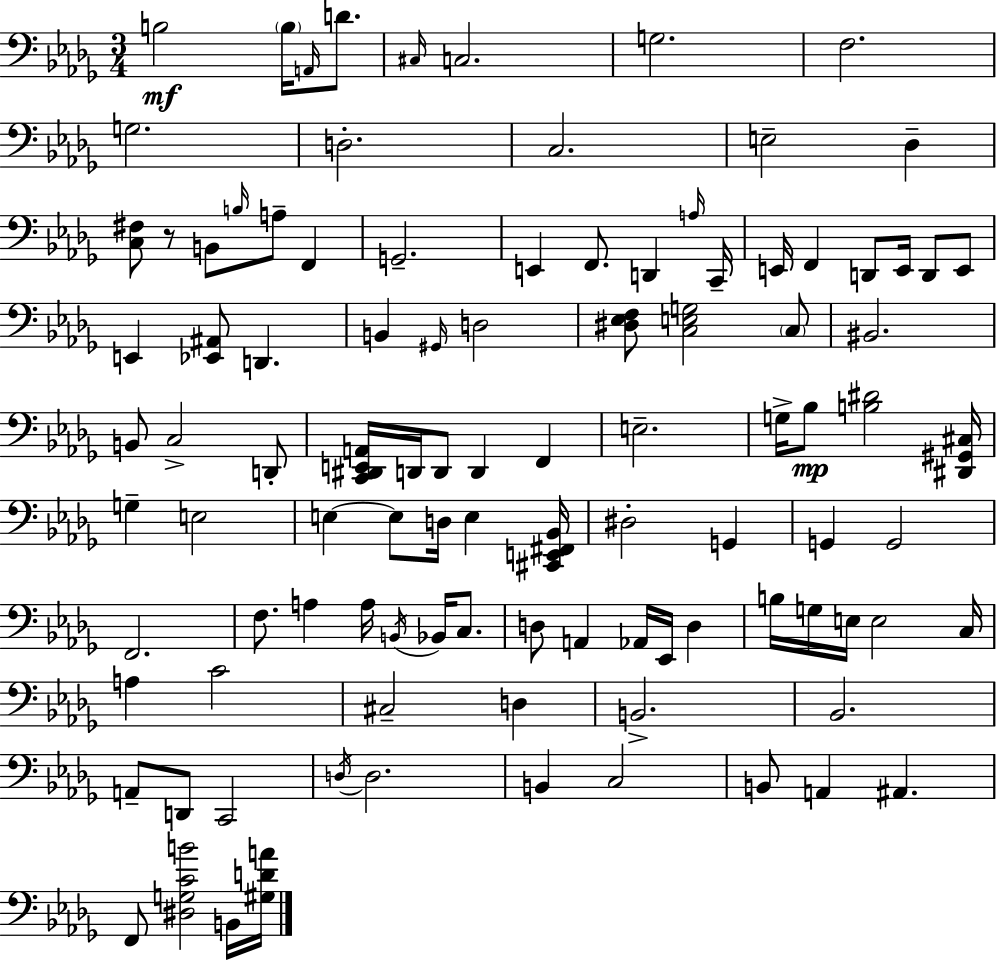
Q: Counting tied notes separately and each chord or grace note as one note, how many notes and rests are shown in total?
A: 102